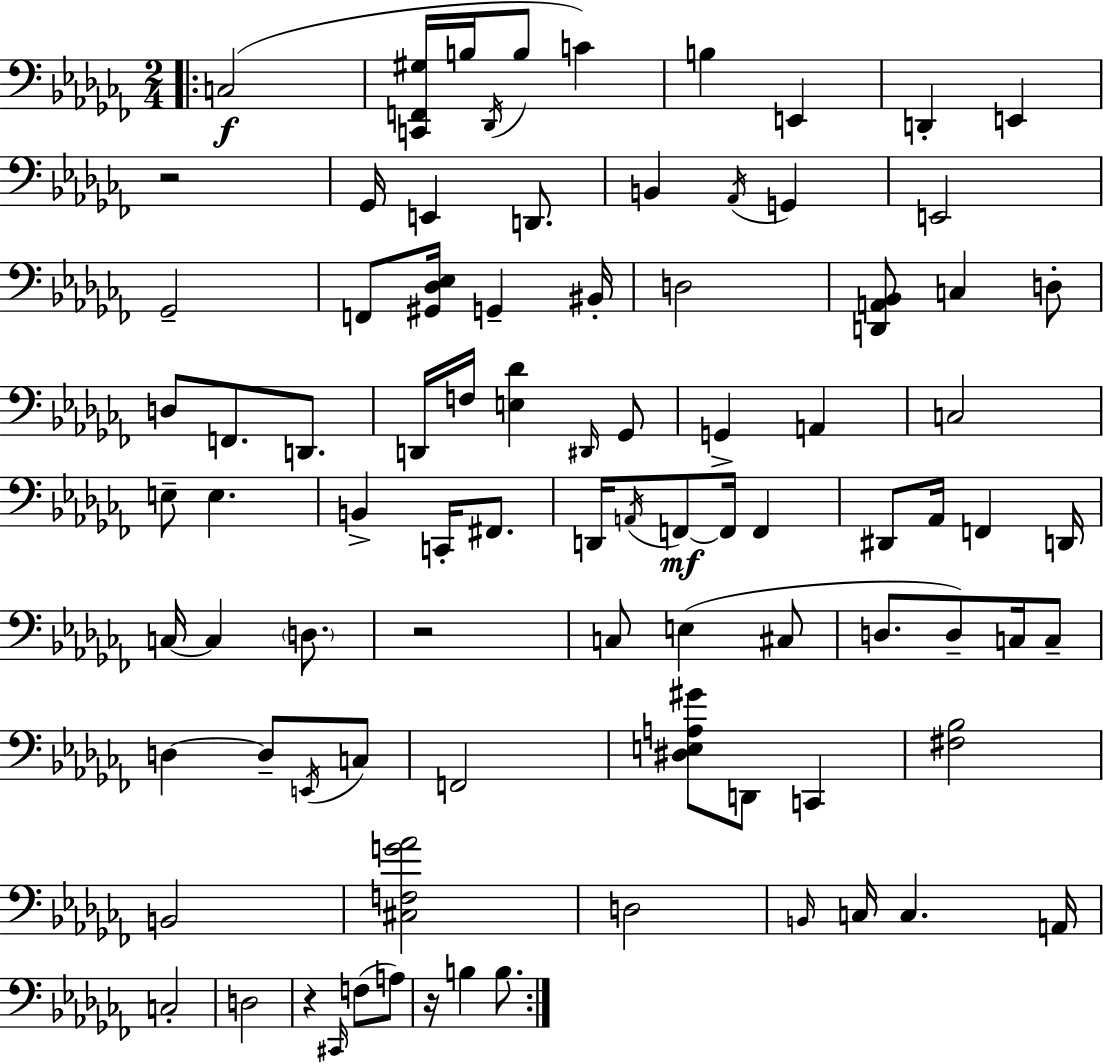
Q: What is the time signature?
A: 2/4